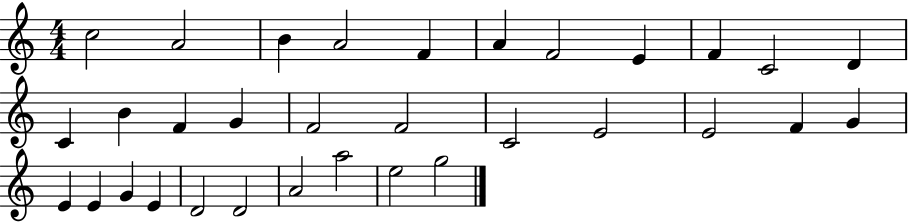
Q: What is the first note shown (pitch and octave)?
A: C5